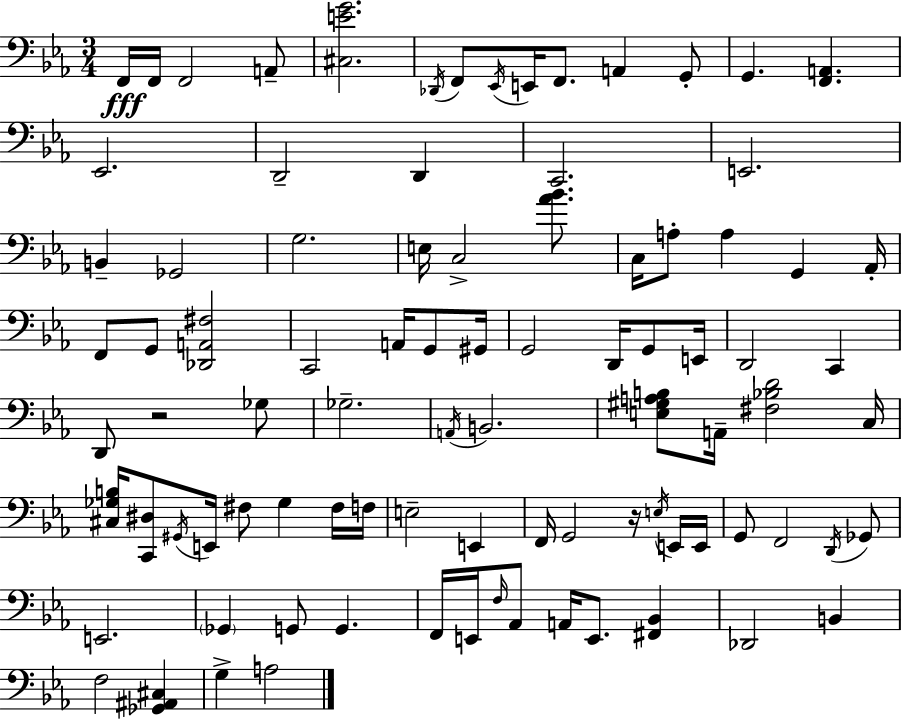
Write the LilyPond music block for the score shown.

{
  \clef bass
  \numericTimeSignature
  \time 3/4
  \key c \minor
  f,16\fff f,16 f,2 a,8-- | <cis e' g'>2. | \acciaccatura { des,16 } f,8 \acciaccatura { ees,16 } e,16 f,8. a,4 g,8-. | g,4. <f, a,>4. | \break ees,2. | d,2-- d,4 | c,2. | e,2. | \break b,4-- ges,2 | g2. | e16 c2-> <aes' bes'>8. | c16 a8-. a4 g,4 aes,16-. | \break f,8 g,8 <des, a, fis>2 | c,2 a,16 g,8 gis,16 | g,2 d,16 g,8 e,16 | d,2 c,4 | \break d,8 r2 ges8 | ges2.-- | \acciaccatura { a,16 } b,2. | <e gis a b>8 a,16-- <fis bes d'>2 c16 | \break <cis ges b>16 <c, dis>8 \acciaccatura { gis,16 } e,16 fis8 ges4 fis16 f16 | e2-- e,4 | f,16 g,2 r16 \acciaccatura { e16 } e,16 e,16 | g,8 f,2 \acciaccatura { d,16 } ges,8 | \break e,2. | \parenthesize ges,4 g,8 g,4. | f,16 e,16 \grace { f16 } aes,8 a,16 e,8. <fis, bes,>4 | des,2 b,4 | \break f2 <ges, ais, cis>4 | g4-> a2 | \bar "|."
}